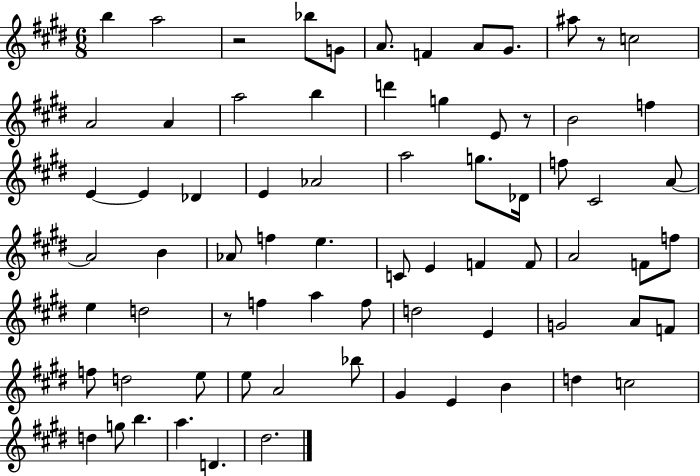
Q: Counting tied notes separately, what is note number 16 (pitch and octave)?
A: G5